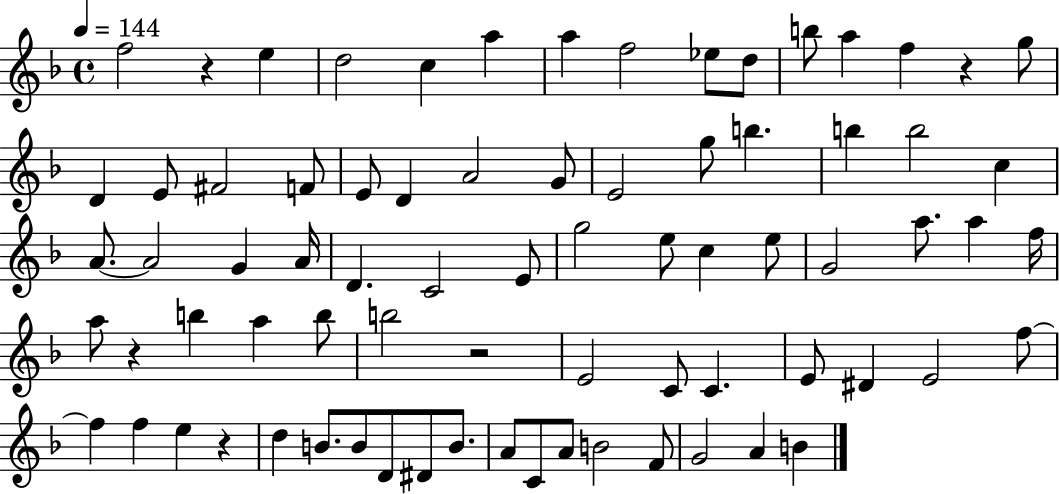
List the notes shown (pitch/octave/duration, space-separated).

F5/h R/q E5/q D5/h C5/q A5/q A5/q F5/h Eb5/e D5/e B5/e A5/q F5/q R/q G5/e D4/q E4/e F#4/h F4/e E4/e D4/q A4/h G4/e E4/h G5/e B5/q. B5/q B5/h C5/q A4/e. A4/h G4/q A4/s D4/q. C4/h E4/e G5/h E5/e C5/q E5/e G4/h A5/e. A5/q F5/s A5/e R/q B5/q A5/q B5/e B5/h R/h E4/h C4/e C4/q. E4/e D#4/q E4/h F5/e F5/q F5/q E5/q R/q D5/q B4/e. B4/e D4/e D#4/e B4/e. A4/e C4/e A4/e B4/h F4/e G4/h A4/q B4/q